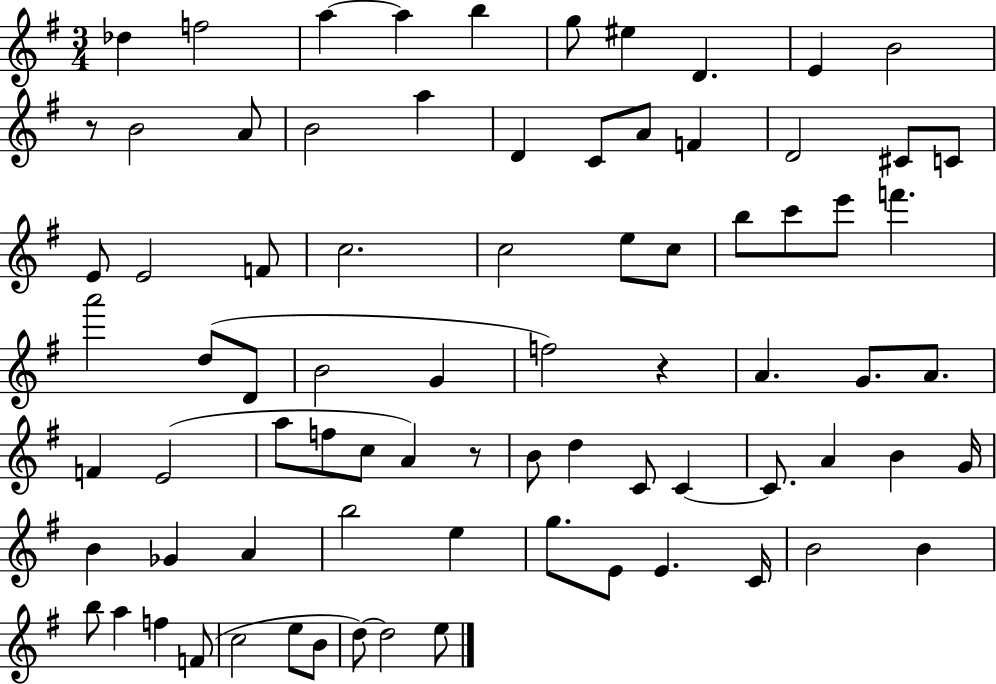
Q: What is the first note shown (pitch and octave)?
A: Db5